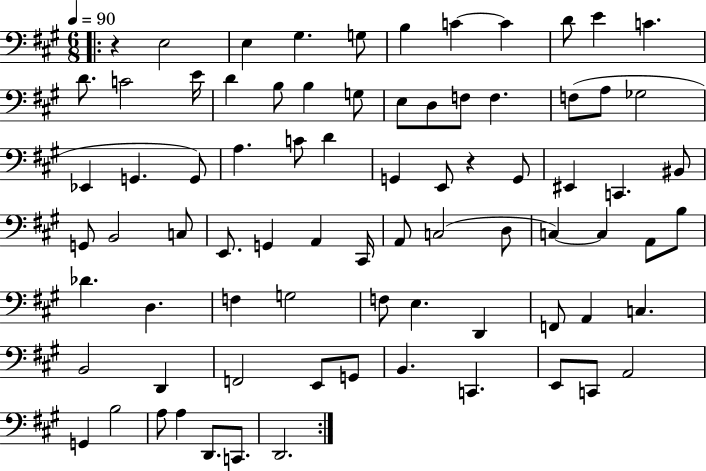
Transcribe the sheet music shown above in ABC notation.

X:1
T:
M:6/8
L:1/8
Q:1/4=90
K:A clef=bass
|: z2 E,4 | E,2 G,3 =G, | B,2 =C2- =C2 | D E2 =C3 |
D3/2 =C4 E/2 | D2 B, B,2 =G, | E, D, =F, =F,3 | (=F, A, _G,4 |
_E,,2 =G,,3 =G,,) | A,3 =C D2 | =G,,2 E,, z2 =G,, | ^E,,2 =C,,3 ^B,, |
=G,, B,,4 =C, | E,,3/2 =G,,2 A,,2 C,,/2 | A,, (=C,4 D, | =C,2-) =C,2 A,, B, |
_D3 =D,3 | =F,2 =G,4 | =F, E,3 D,,2 | =F,, A,,2 =C,3 |
B,,4 D,,2 | =F,,4 E,, =G,, | B,,3 =C,,3 | E,, =C,, A,,4 |
=G,,2 B,4 | A, A,2 D,,3/2 =C,,3/2 | D,,6 :|